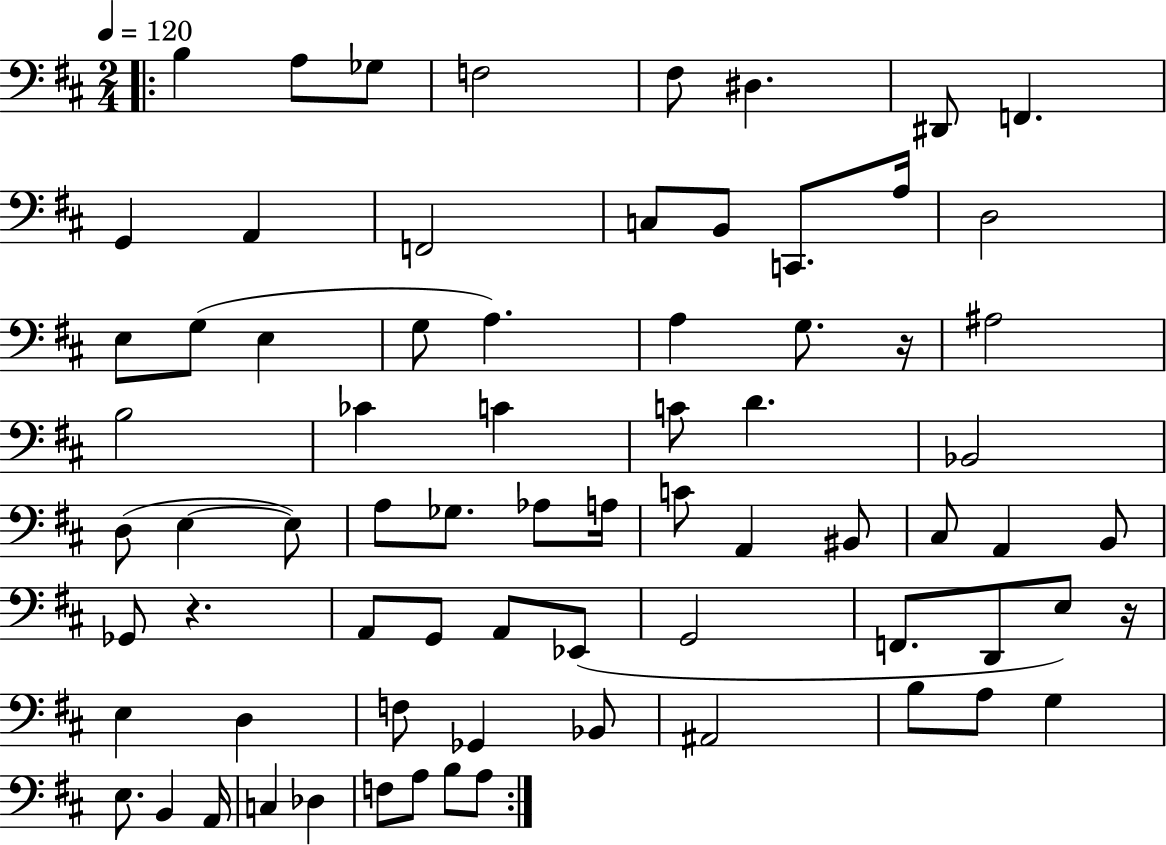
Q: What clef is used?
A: bass